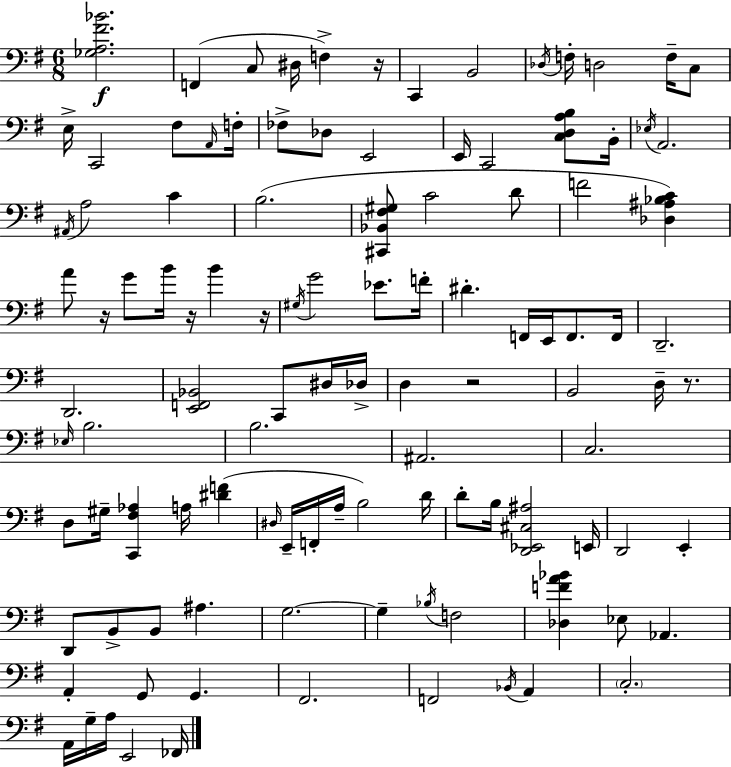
{
  \clef bass
  \numericTimeSignature
  \time 6/8
  \key e \minor
  <ges a fis' bes'>2.\f | f,4( c8 dis16 f4->) r16 | c,4 b,2 | \acciaccatura { des16 } f16-. d2 f16-- c8 | \break e16-> c,2 fis8 \grace { a,16 } f16-. | fes8-> des8 e,2 | e,16 c,2 <c d a b>8 b,16-. | \acciaccatura { ees16 } a,2. | \break \acciaccatura { ais,16 } a2 c'4 | b2.( | <cis, bes, fis gis>8 c'2 d'8 | f'2 <des ais bes c'>4) | \break a'8 r16 g'8 b'16 r16 b'4 r16 | \acciaccatura { gis16 } g'2 ees'8. f'16-. | dis'4.-. f,16 e,16 f,8. f,16 | d,2.-- | \break d,2. | <e, f, bes,>2 c,8 dis16 des16-> | d4 r2 | b,2 d16-- r8. | \break \grace { ees16 } b2. | b2. | ais,2. | c2. | \break d8 gis16-- <c, fis aes>4 a16 <dis' f'>4( | \grace { dis16 } e,16-- f,16-. a16-- b2) d'16 | d'8-. b16 <d, ees, cis ais>2 e,16 | d,2 e,4-. | \break d,8 b,8-> b,8 ais4. | g2.~ | g4-- \acciaccatura { bes16 } f2 | <des f' a' bes'>4 ees8 aes,4. | \break a,4-. g,8 g,4. | fis,2. | f,2 \acciaccatura { bes,16 } a,4 | \parenthesize c2.-. | \break a,16 g16-- a16 e,2 fes,16 | \bar "|."
}